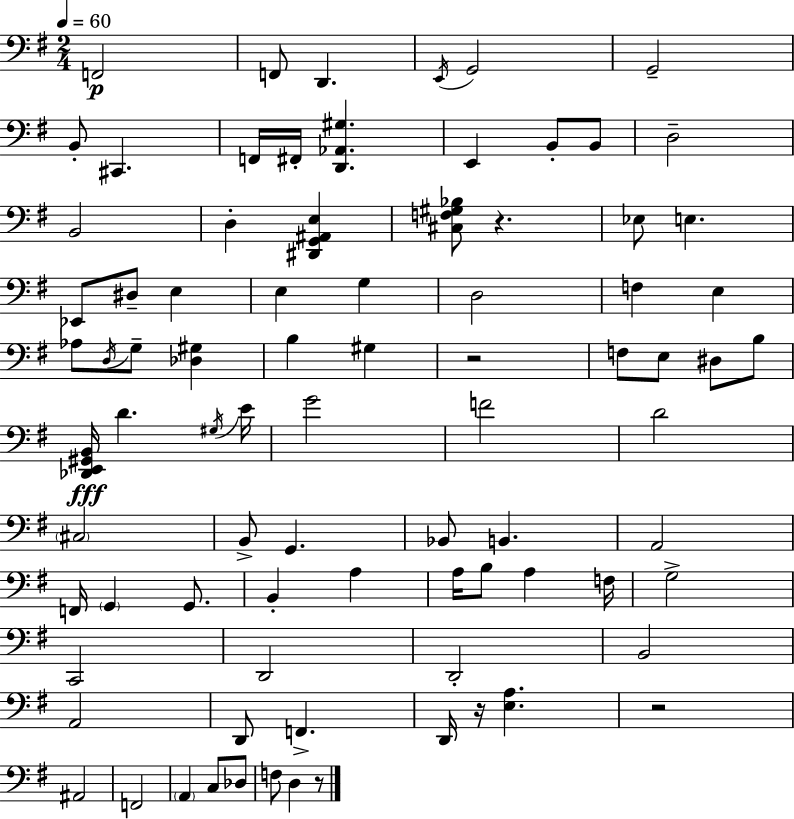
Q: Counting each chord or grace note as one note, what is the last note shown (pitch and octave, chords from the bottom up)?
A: D3